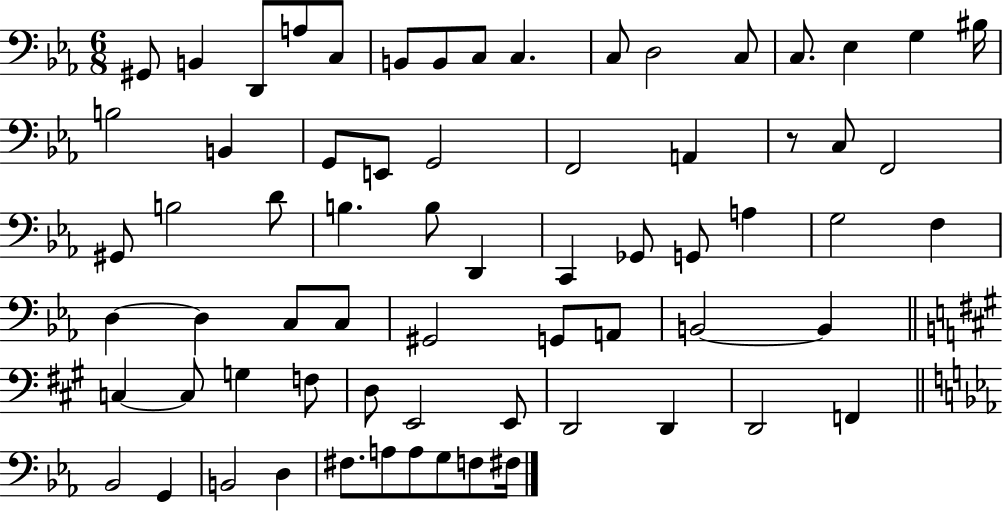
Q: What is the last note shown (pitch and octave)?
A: F#3